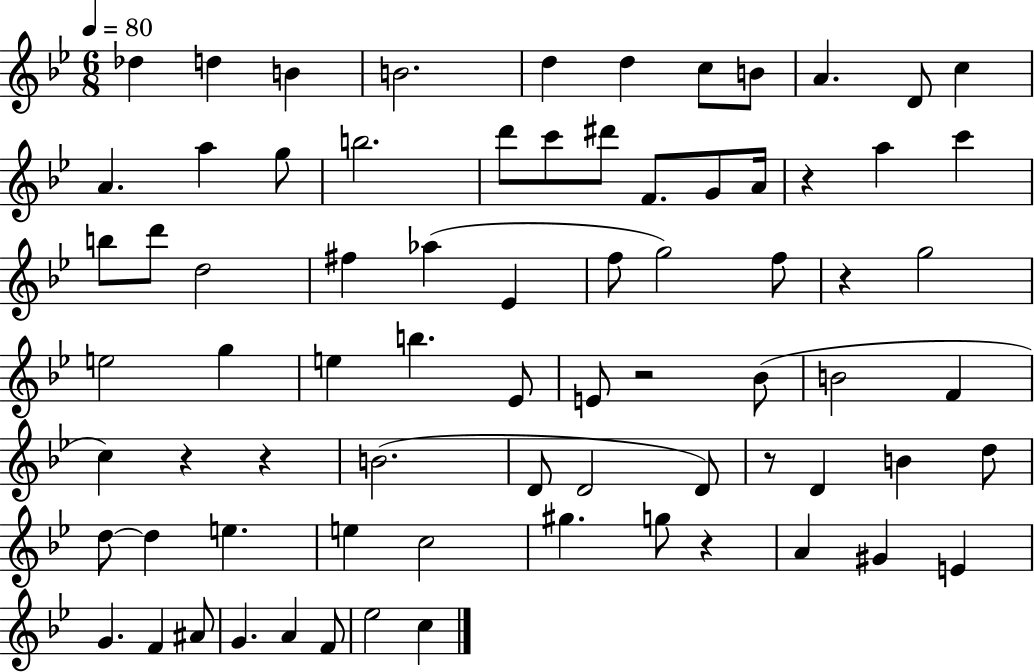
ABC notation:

X:1
T:
M:6/8
L:1/8
Q:1/4=80
K:Bb
_d2 =d2 =B2 | =B6 | d2 d2 c =B | A3 D c2 |
A3 a2 g | =b6 | d' c' ^d' F3/2 G A/2 | z2 a2 c'2 |
=b d' d4 | ^f2 (_a2 E2 | f g4) f | z2 g4 |
=e4 g2 | =e2 =b3 _E | =E z4 (B | =B4 F2 |
c2) z2 z2 | (=B6 | D D4 D) | z D2 =B2 d |
d- d2 =e3 | =e2 c4 | ^g3 =g z2 | A2 ^G2 =E2 |
G3 F2 ^A | G3 A2 F | e4 c2 |]